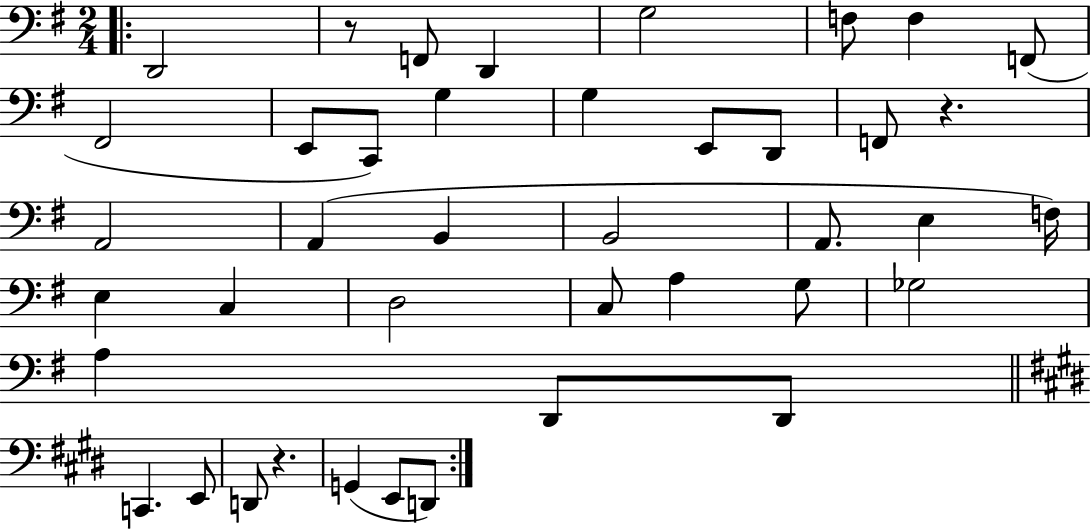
D2/h R/e F2/e D2/q G3/h F3/e F3/q F2/e F#2/h E2/e C2/e G3/q G3/q E2/e D2/e F2/e R/q. A2/h A2/q B2/q B2/h A2/e. E3/q F3/s E3/q C3/q D3/h C3/e A3/q G3/e Gb3/h A3/q D2/e D2/e C2/q. E2/e D2/e R/q. G2/q E2/e D2/e